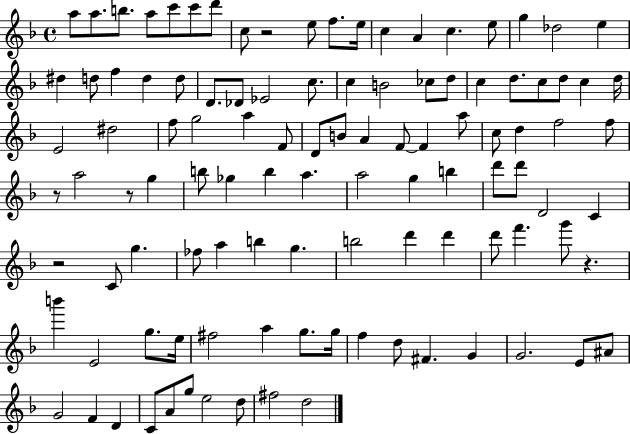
{
  \clef treble
  \time 4/4
  \defaultTimeSignature
  \key f \major
  a''8 a''8. b''8. a''8 c'''8 c'''8 d'''8 | c''8 r2 e''8 f''8. e''16 | c''4 a'4 c''4. e''8 | g''4 des''2 e''4 | \break dis''4 d''8 f''4 d''4 d''8 | d'8. des'8 ees'2 c''8. | c''4 b'2 ces''8 d''8 | c''4 d''8. c''8 d''8 c''4 d''16 | \break e'2 dis''2 | f''8 g''2 a''4 f'8 | d'8 b'8 a'4 f'8~ f'4 a''8 | c''8 d''4 f''2 f''8 | \break r8 a''2 r8 g''4 | b''8 ges''4 b''4 a''4. | a''2 g''4 b''4 | d'''8 d'''8 d'2 c'4 | \break r2 c'8 g''4. | fes''8 a''4 b''4 g''4. | b''2 d'''4 d'''4 | d'''8 f'''4. g'''8 r4. | \break b'''4 e'2 g''8. e''16 | fis''2 a''4 g''8. g''16 | f''4 d''8 fis'4. g'4 | g'2. e'8 ais'8 | \break g'2 f'4 d'4 | c'8 a'8 g''8 e''2 d''8 | fis''2 d''2 | \bar "|."
}